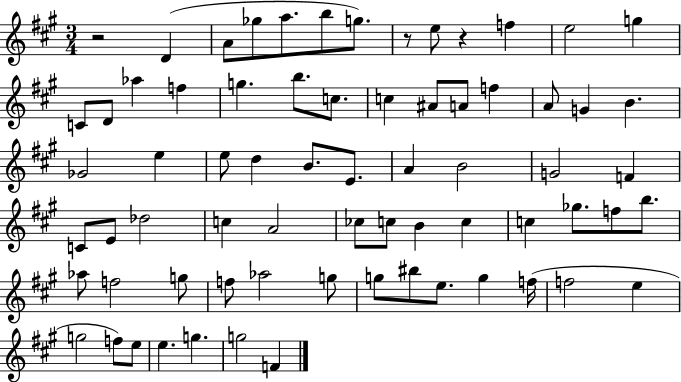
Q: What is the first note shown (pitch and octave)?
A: D4